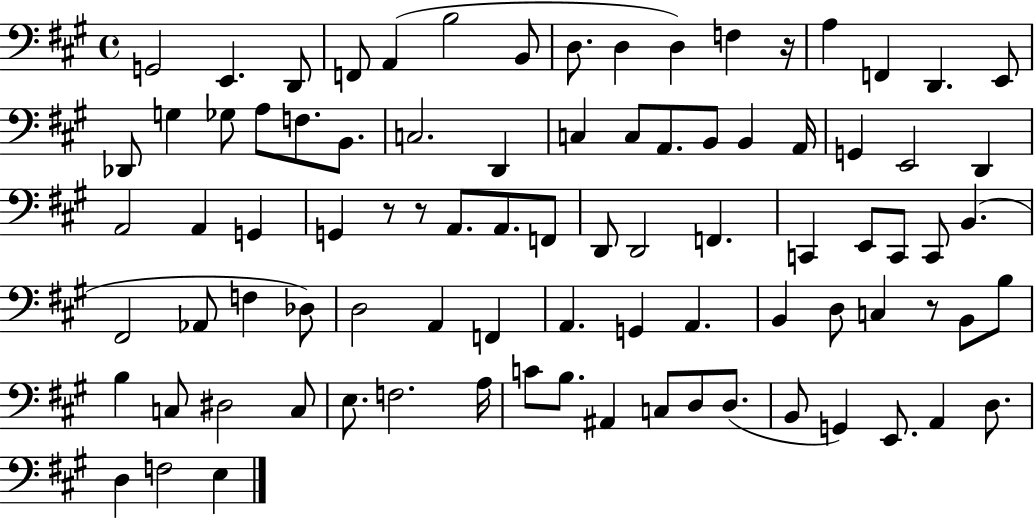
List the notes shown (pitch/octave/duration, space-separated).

G2/h E2/q. D2/e F2/e A2/q B3/h B2/e D3/e. D3/q D3/q F3/q R/s A3/q F2/q D2/q. E2/e Db2/e G3/q Gb3/e A3/e F3/e. B2/e. C3/h. D2/q C3/q C3/e A2/e. B2/e B2/q A2/s G2/q E2/h D2/q A2/h A2/q G2/q G2/q R/e R/e A2/e. A2/e. F2/e D2/e D2/h F2/q. C2/q E2/e C2/e C2/e B2/q. F#2/h Ab2/e F3/q Db3/e D3/h A2/q F2/q A2/q. G2/q A2/q. B2/q D3/e C3/q R/e B2/e B3/e B3/q C3/e D#3/h C3/e E3/e. F3/h. A3/s C4/e B3/e. A#2/q C3/e D3/e D3/e. B2/e G2/q E2/e. A2/q D3/e. D3/q F3/h E3/q